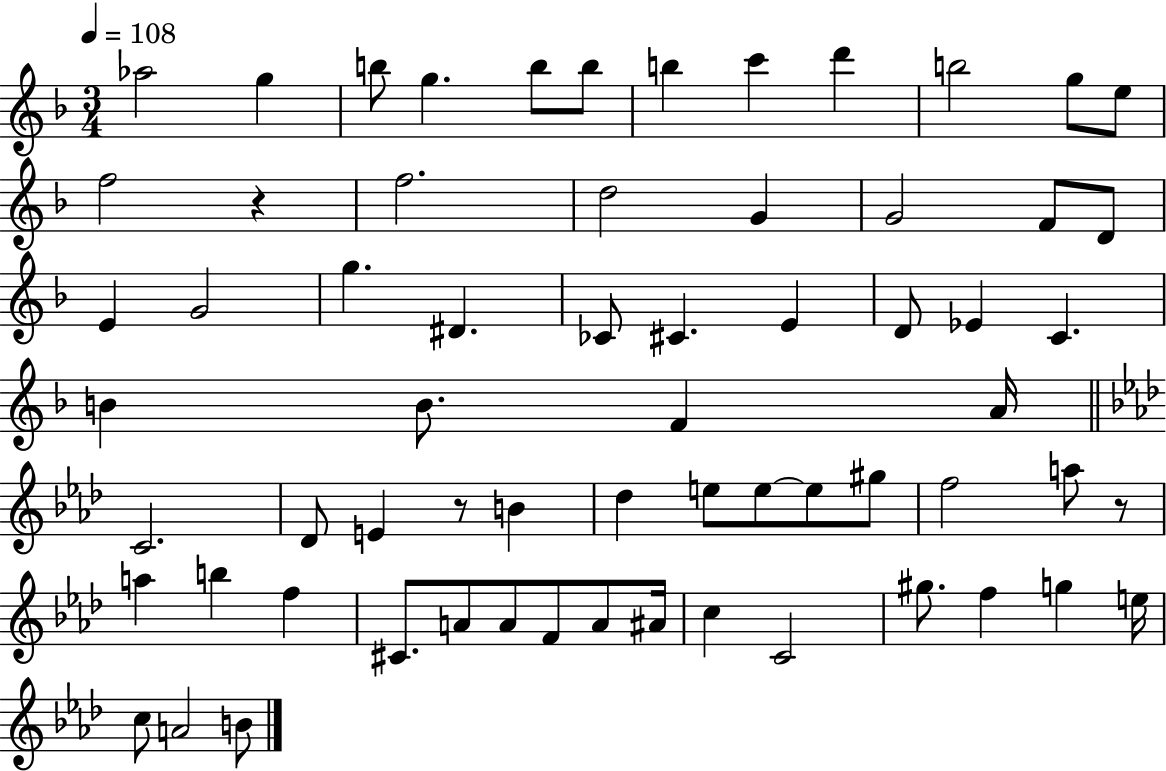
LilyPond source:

{
  \clef treble
  \numericTimeSignature
  \time 3/4
  \key f \major
  \tempo 4 = 108
  aes''2 g''4 | b''8 g''4. b''8 b''8 | b''4 c'''4 d'''4 | b''2 g''8 e''8 | \break f''2 r4 | f''2. | d''2 g'4 | g'2 f'8 d'8 | \break e'4 g'2 | g''4. dis'4. | ces'8 cis'4. e'4 | d'8 ees'4 c'4. | \break b'4 b'8. f'4 a'16 | \bar "||" \break \key aes \major c'2. | des'8 e'4 r8 b'4 | des''4 e''8 e''8~ e''8 gis''8 | f''2 a''8 r8 | \break a''4 b''4 f''4 | cis'8. a'8 a'8 f'8 a'8 ais'16 | c''4 c'2 | gis''8. f''4 g''4 e''16 | \break c''8 a'2 b'8 | \bar "|."
}